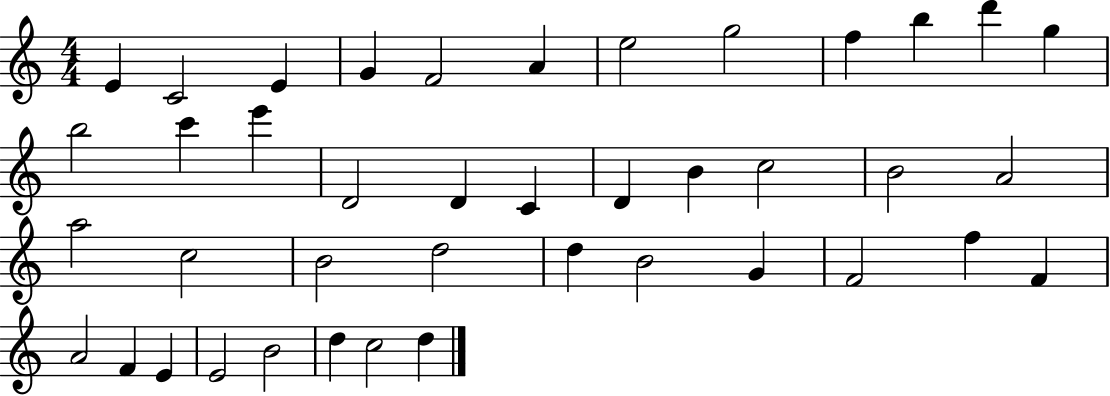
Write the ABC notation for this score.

X:1
T:
M:4/4
L:1/8
K:C
E2 C4 E2 | G2 F4 A2 | e4 g4 | f2 b2 d'2 g2 |
b4 c'2 e'2 | D4 D2 C2 | D2 B2 c4 | B4 A4 |
a4 c4 | B4 d4 | d2 B4 G2 | F4 f2 F2 |
A4 F2 E2 | E4 B4 | d2 c4 d2 |]